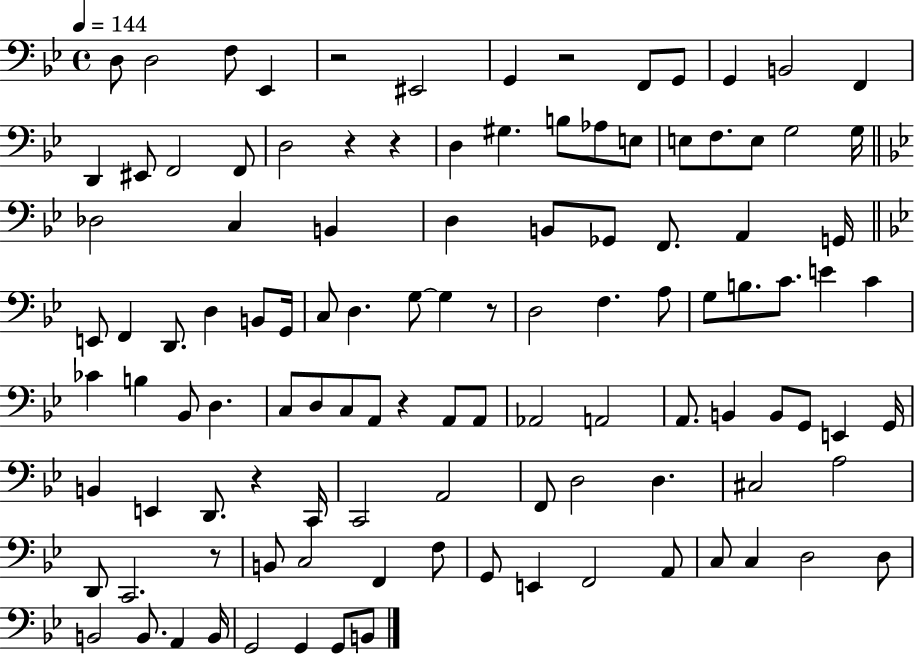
X:1
T:
M:C
L:1/8
Q:1/4=144
K:Bb clef=bass
D, D,4 F, E,,2 | z4 ^E,,4 | G,,2 z4 F,, G,, | G,,2 =B,,4 F,,2 |
D,,2 ^E,, F,,4 F,, | D,4 z2 z2 | D,2 ^G,3 =B, _A, =E, | =E, F,3/2 =E, G,4 G,/2 ||
K:Gm clef=bass
_D,4 C,2 =B,,2 | D,2 =B,, _G,, F,,3/2 A,,2 =G,,/2 ||
K:Gm clef=bass
=E,, F,,2 D,,3/2 D,2 =B,, G,,/2 | C, D,3 G,- G,2 z | D,4 F,3 A, | G, =B,3/2 C3/2 =E2 C2 |
_C2 =B,2 _B,, D,3 | C, D, C, A,, z2 A,, A,, | _A,,4 =A,,4 | A,,3/2 =B,,2 =B,, G,, =E,,2 G,,/2 |
=B,,2 =E,,2 D,,3/2 z2 C,,/2 | C,,4 A,,4 | F,, D,4 D,3 | ^C,4 A,4 |
D,, C,,6 z | =B,, C,4 F,,2 F, | G,, =E,,2 F,,4 A,, | C, C,2 D,4 D, |
=B,,4 =B,,3/2 A,,2 =B,,/2 | G,,4 G,,2 G,, =B,, |]